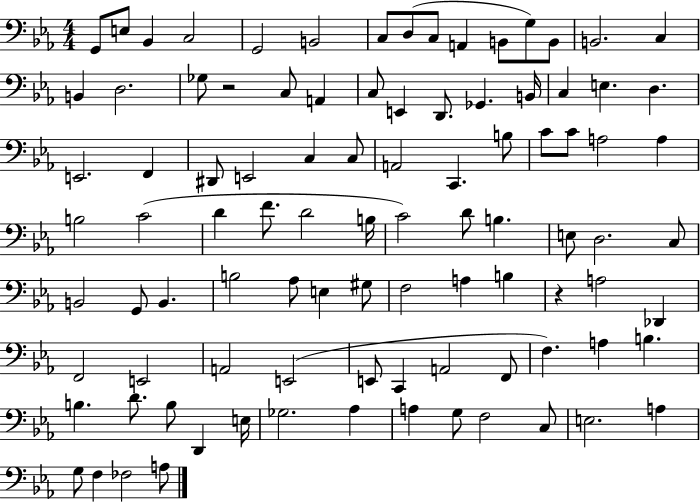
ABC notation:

X:1
T:
M:4/4
L:1/8
K:Eb clef=bass
G,, =E, B,,2 C,4 | G,,4 =B,,4 | C, (D, C, =A,,2 =B,, G,) =B,, | =B,,6 C,2 |
=B,,2 D,6 | _G, z4 C, =A,,2 | C, =E,,2 D,,3/2 _G,,3 =B,,/2 | C,2 =E,3 D,3 |
=E,,6 F,,2 | ^D,, =E,,4 C,2 C, | =A,,4 C,,3 =B, | C C =A,4 =A,2 |
=B,4 (C4 | D2 F3/2 D4 =B,/2 | C4) D =B,3 | =E, D,6 C, |
=B,,4 G,, =B,,3 | =B,4 A, =E,2 ^G, | F,4 =A,2 =B,2 | z2 =A,4 _D,,2 |
F,,4 =E,,4 | =A,,4 (=E,,4 | =E,, C,,2 =A,,4 F,, | F,3) =A,2 =B,3 |
=B,3 D3/2 =B, D,,2 =E,/2 | _G,6 A,2 | =A,2 G, F,4 C, | =E,6 =A,2 |
G, F,2 _F,4 =A, |]